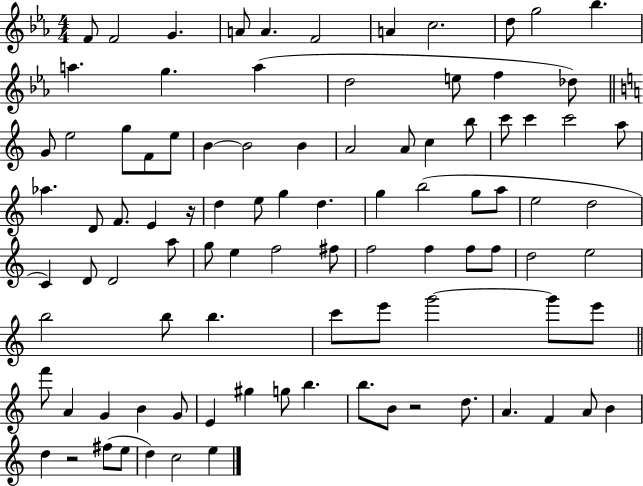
X:1
T:
M:4/4
L:1/8
K:Eb
F F4 G3 | =A =A3 F4 | =A2 c6 | d g4 b3 |
=a3 g3 (=a2 | d4 =e f2 _d) ||
K:C
G e4 g F e | B2- B4 B2 | A4 A c2 b | c' c'2 c'4 a |
_a3 D F3/2 E2 z/2 | d2 e g2 d3 | g2 (b4 g a | e4 d4 |
C2) D D4 a | g e2 f4 ^f | f4 f2 f f | d4 e4 |
b4 b b3 | c' e' g'4- g' e' ||
K:Am
f' A2 G2 B2 G | E2 ^g2 =g b3 | b3/2 B z4 d3/2 | A3 F2 A B2 |
d2 z4 (^f e | d2) c4 e2 |]